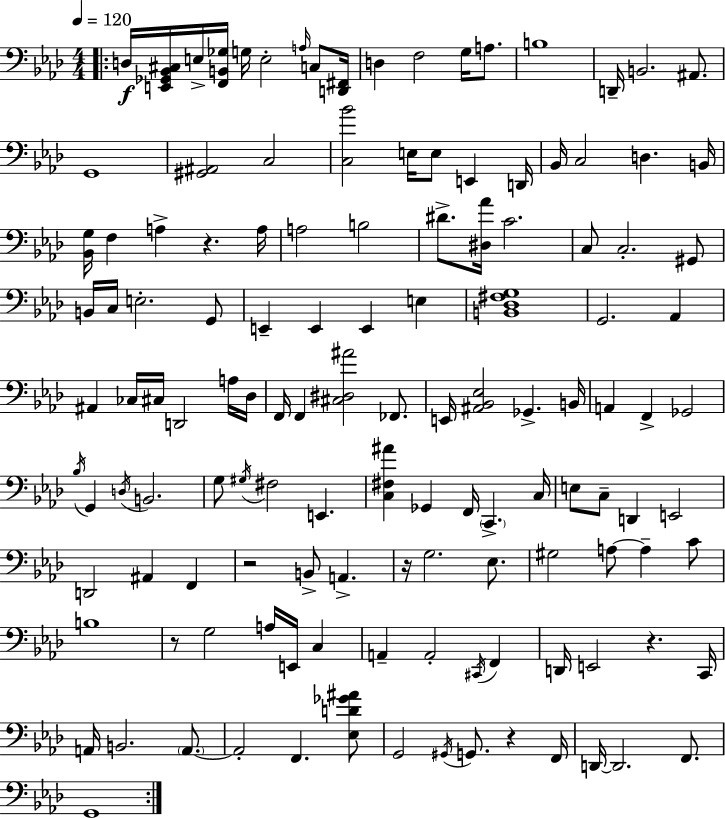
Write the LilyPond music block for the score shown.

{
  \clef bass
  \numericTimeSignature
  \time 4/4
  \key aes \major
  \tempo 4 = 120
  \repeat volta 2 { \bar ".|:" d16\f <e, ges, bes, cis>16 e16-> <f, b, ges>16 g16 e2-. \grace { a16 } c8 <d, fis,>16 | d4 f2 g16 a8. | b1 | d,16-- b,2. ais,8. | \break g,1 | <gis, ais,>2 c2 | <c bes'>2 e16 e8 e,4 d,16 | bes,16 c2 d4. b,16 | \break <bes, g>16 f4 a4-> r4. a16 | a2 b2 | dis'8.-> <dis aes'>16 c'2. | c8 c2.-. gis,8 | \break b,16 c16 e2.-. g,8 | e,4-- e,4 e,4 e4 | <b, des fis g>1 | g,2. aes,4 | \break ais,4 ces16 cis16 d,2 a16 des16 | f,16 f,4 <cis dis ais'>2 fes,8. | e,16 <ais, bes, ees>2 ges,4.-> b,16 | a,4 f,4-> ges,2 | \break \acciaccatura { bes16 } g,4 \acciaccatura { d16 } b,2. | g8 \acciaccatura { gis16 } fis2 e,4. | <c fis ais'>4 ges,4 f,16 \parenthesize c,4.-> c16 | e8 c8-- d,4 e,2 | \break d,2 ais,4 f,4 | r2 b,8-> a,4.-> | r16 g2. ees8. | gis2 a8~ a4-- c'8 | \break b1 | r8 g2 a16 e,16 c4 | a,4-- a,2-. \acciaccatura { cis,16 } f,4 | d,16 e,2 r4. c,16 | \break a,16 b,2. \parenthesize a,8.~ | a,2-. f,4. <ees d' ges' ais'>8 | g,2 \acciaccatura { gis,16 } g,8. r4 f,16 | d,16~ d,2. f,8. | \break g,1 | }
}